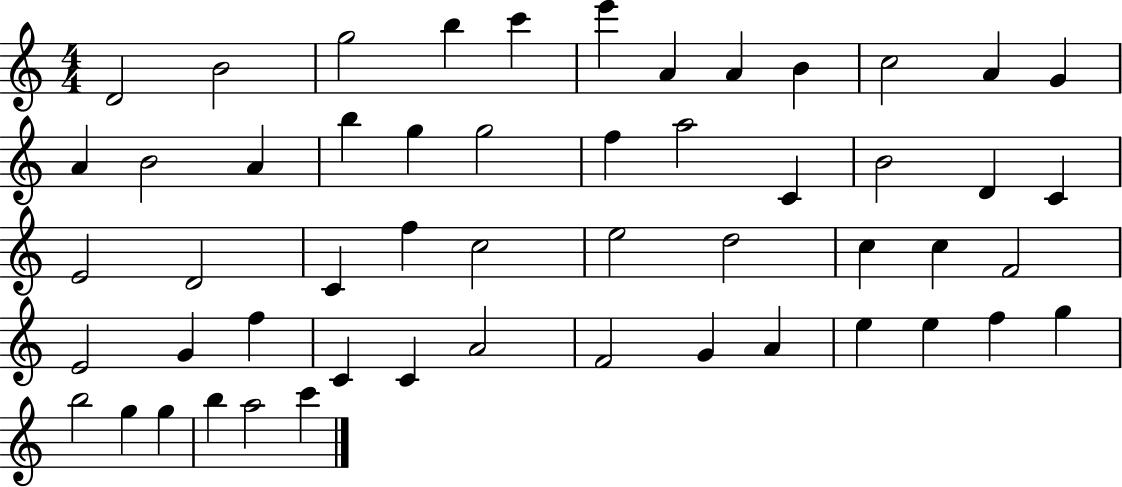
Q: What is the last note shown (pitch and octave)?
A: C6